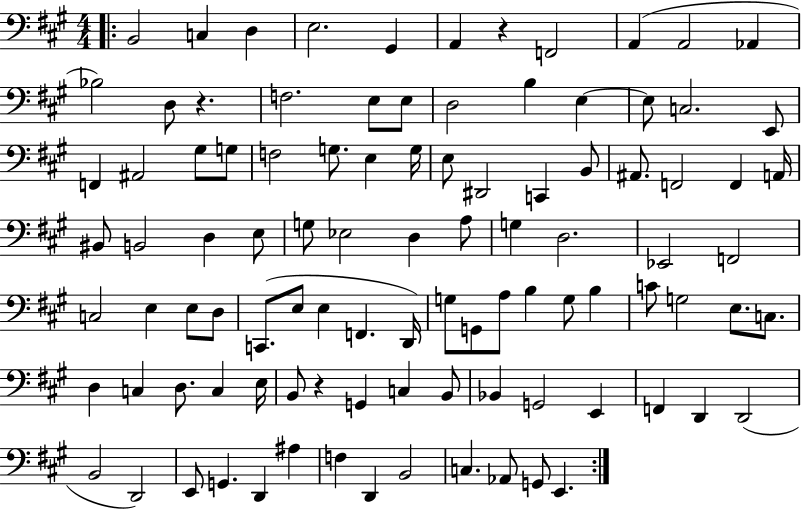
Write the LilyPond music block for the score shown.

{
  \clef bass
  \numericTimeSignature
  \time 4/4
  \key a \major
  \repeat volta 2 { \bar ".|:" b,2 c4 d4 | e2. gis,4 | a,4 r4 f,2 | a,4( a,2 aes,4 | \break bes2) d8 r4. | f2. e8 e8 | d2 b4 e4~ | e8 c2. e,8 | \break f,4 ais,2 gis8 g8 | f2 g8. e4 g16 | e8 dis,2 c,4 b,8 | ais,8. f,2 f,4 a,16 | \break bis,8 b,2 d4 e8 | g8 ees2 d4 a8 | g4 d2. | ees,2 f,2 | \break c2 e4 e8 d8 | c,8.( e8 e4 f,4. d,16) | g8 g,8 a8 b4 g8 b4 | c'8 g2 e8. c8. | \break d4 c4 d8. c4 e16 | b,8 r4 g,4 c4 b,8 | bes,4 g,2 e,4 | f,4 d,4 d,2( | \break b,2 d,2) | e,8 g,4. d,4 ais4 | f4 d,4 b,2 | c4. aes,8 g,8 e,4. | \break }
}